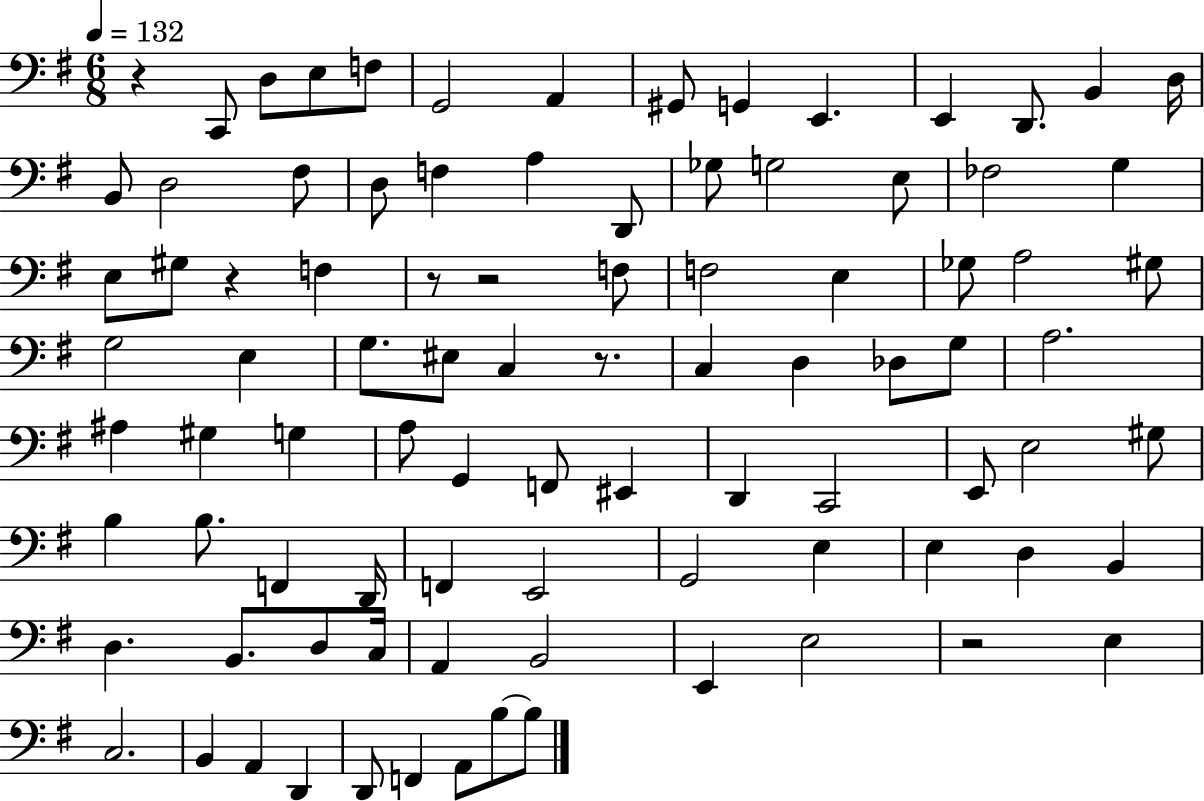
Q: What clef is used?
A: bass